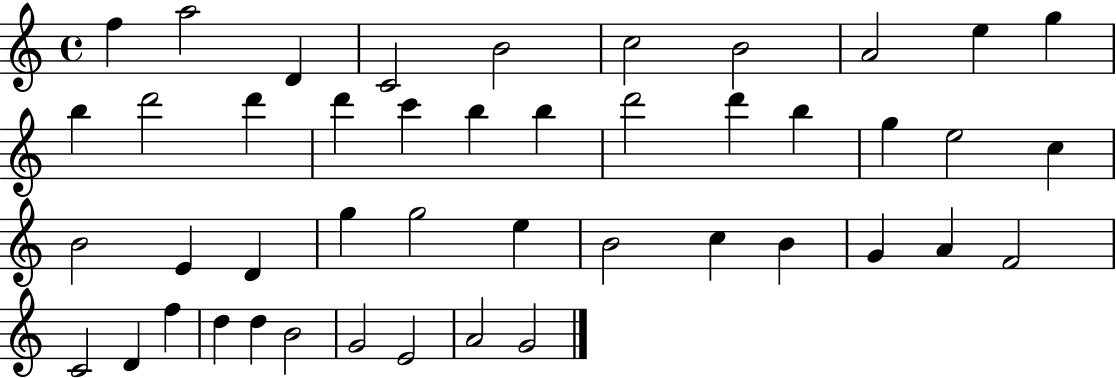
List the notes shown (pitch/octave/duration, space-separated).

F5/q A5/h D4/q C4/h B4/h C5/h B4/h A4/h E5/q G5/q B5/q D6/h D6/q D6/q C6/q B5/q B5/q D6/h D6/q B5/q G5/q E5/h C5/q B4/h E4/q D4/q G5/q G5/h E5/q B4/h C5/q B4/q G4/q A4/q F4/h C4/h D4/q F5/q D5/q D5/q B4/h G4/h E4/h A4/h G4/h